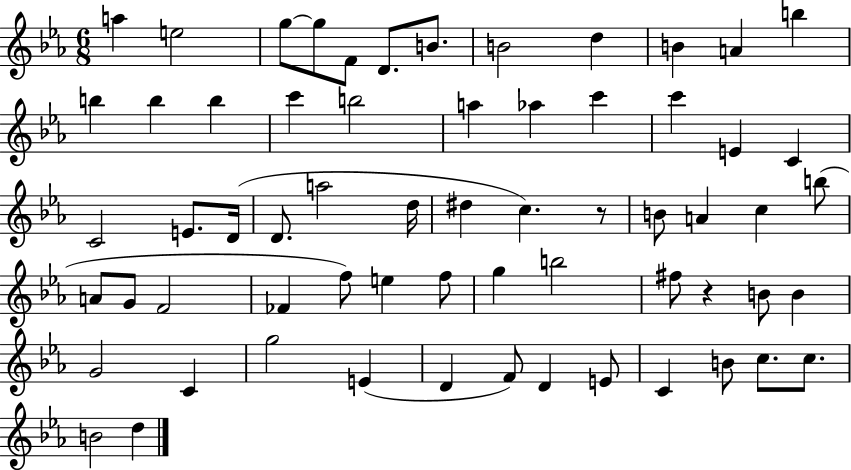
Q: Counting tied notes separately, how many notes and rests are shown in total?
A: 63